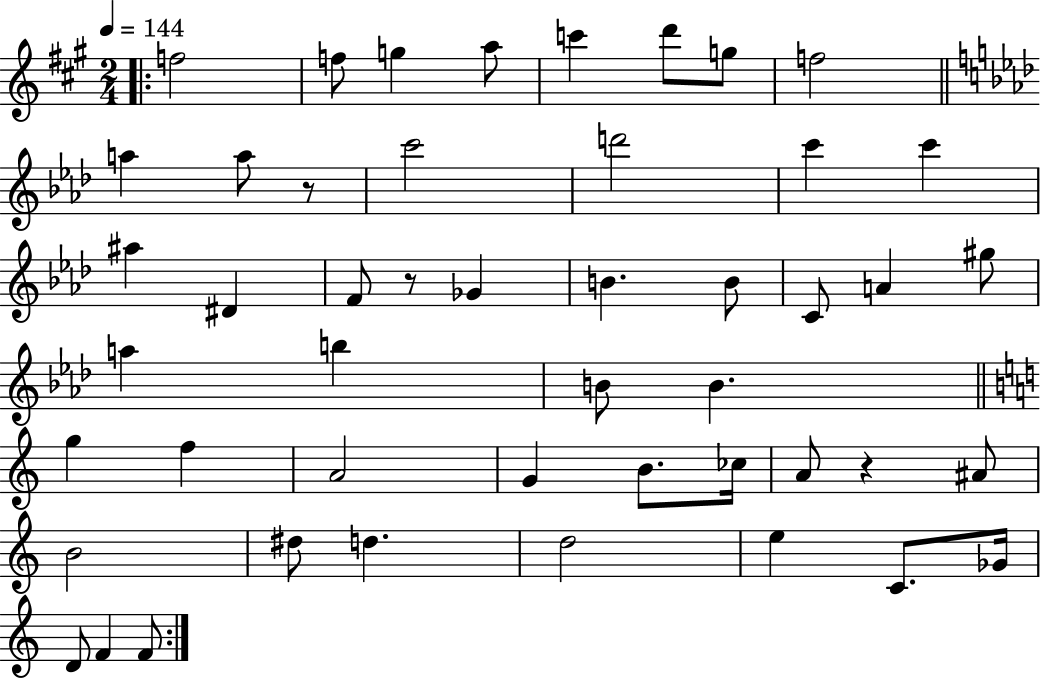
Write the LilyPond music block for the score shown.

{
  \clef treble
  \numericTimeSignature
  \time 2/4
  \key a \major
  \tempo 4 = 144
  \repeat volta 2 { \bar ".|:" f''2 | f''8 g''4 a''8 | c'''4 d'''8 g''8 | f''2 | \break \bar "||" \break \key aes \major a''4 a''8 r8 | c'''2 | d'''2 | c'''4 c'''4 | \break ais''4 dis'4 | f'8 r8 ges'4 | b'4. b'8 | c'8 a'4 gis''8 | \break a''4 b''4 | b'8 b'4. | \bar "||" \break \key a \minor g''4 f''4 | a'2 | g'4 b'8. ces''16 | a'8 r4 ais'8 | \break b'2 | dis''8 d''4. | d''2 | e''4 c'8. ges'16 | \break d'8 f'4 f'8 | }
}